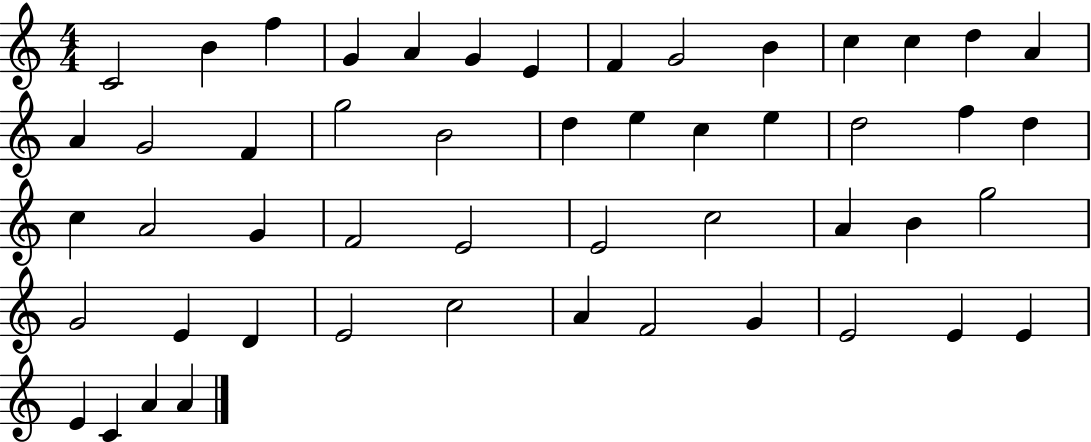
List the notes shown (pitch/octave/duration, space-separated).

C4/h B4/q F5/q G4/q A4/q G4/q E4/q F4/q G4/h B4/q C5/q C5/q D5/q A4/q A4/q G4/h F4/q G5/h B4/h D5/q E5/q C5/q E5/q D5/h F5/q D5/q C5/q A4/h G4/q F4/h E4/h E4/h C5/h A4/q B4/q G5/h G4/h E4/q D4/q E4/h C5/h A4/q F4/h G4/q E4/h E4/q E4/q E4/q C4/q A4/q A4/q